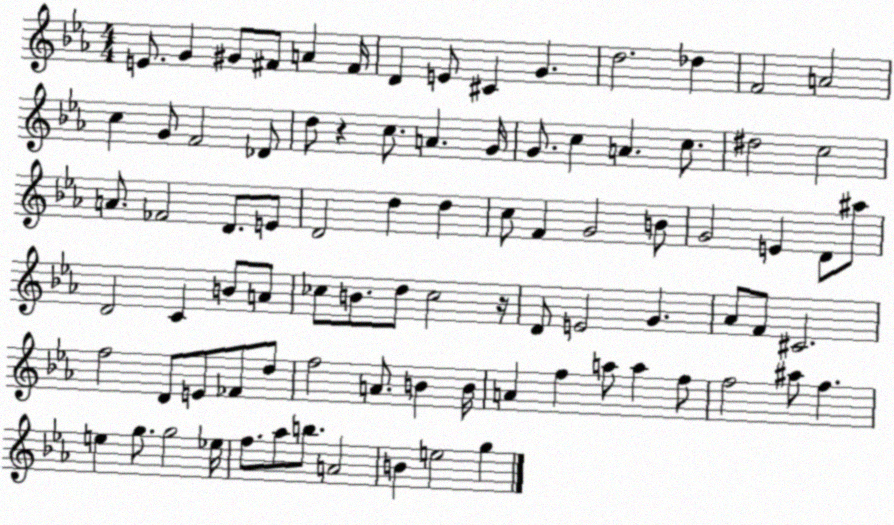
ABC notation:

X:1
T:
M:4/4
L:1/8
K:Eb
=E3/2 G2 ^G ^F =A2 ^F/2 | D2 =E ^C2 G3 | d6 _d2 | F4 =A4 |
c2 G F4 _D | d z2 c3/2 =A3 G/2 | G3/2 c2 =A3 c3/2 | ^d4 c4 |
=A3/2 _F4 D3/2 =E | D4 d2 d2 | c F2 G4 =B | G4 =E2 D ^a |
D4 C2 =B =A | _c =B3/2 d _c4 z/2 | D =E4 G3 | A F ^C6 |
f4 D =E _F d | f4 =A3/2 =B2 =B/2 | =A2 f2 =a =a2 f | f4 ^a f3 |
=e2 g3/2 g4 _e/2 | f3/2 a =b3/2 =A4 | =B2 =e4 g2 |]